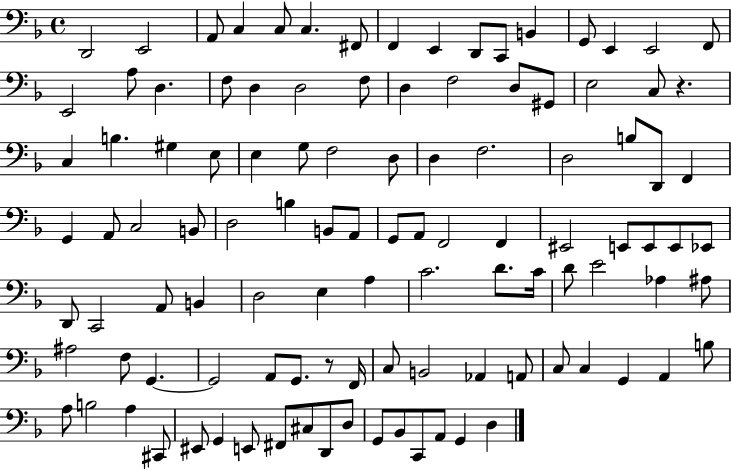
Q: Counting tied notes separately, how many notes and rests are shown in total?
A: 109